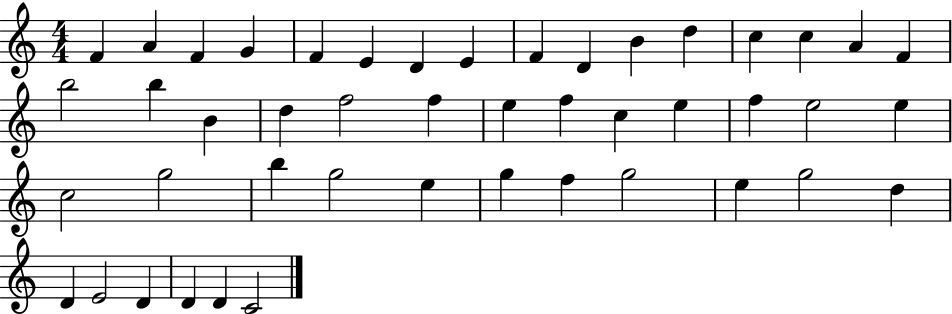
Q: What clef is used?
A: treble